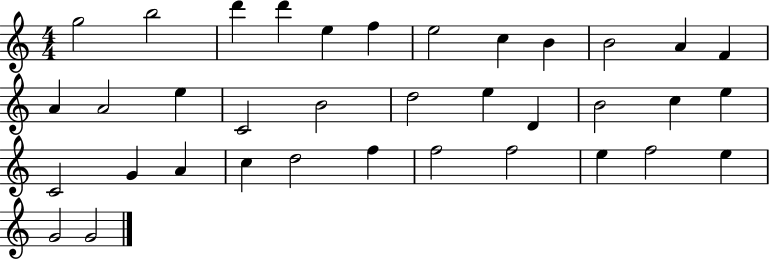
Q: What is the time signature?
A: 4/4